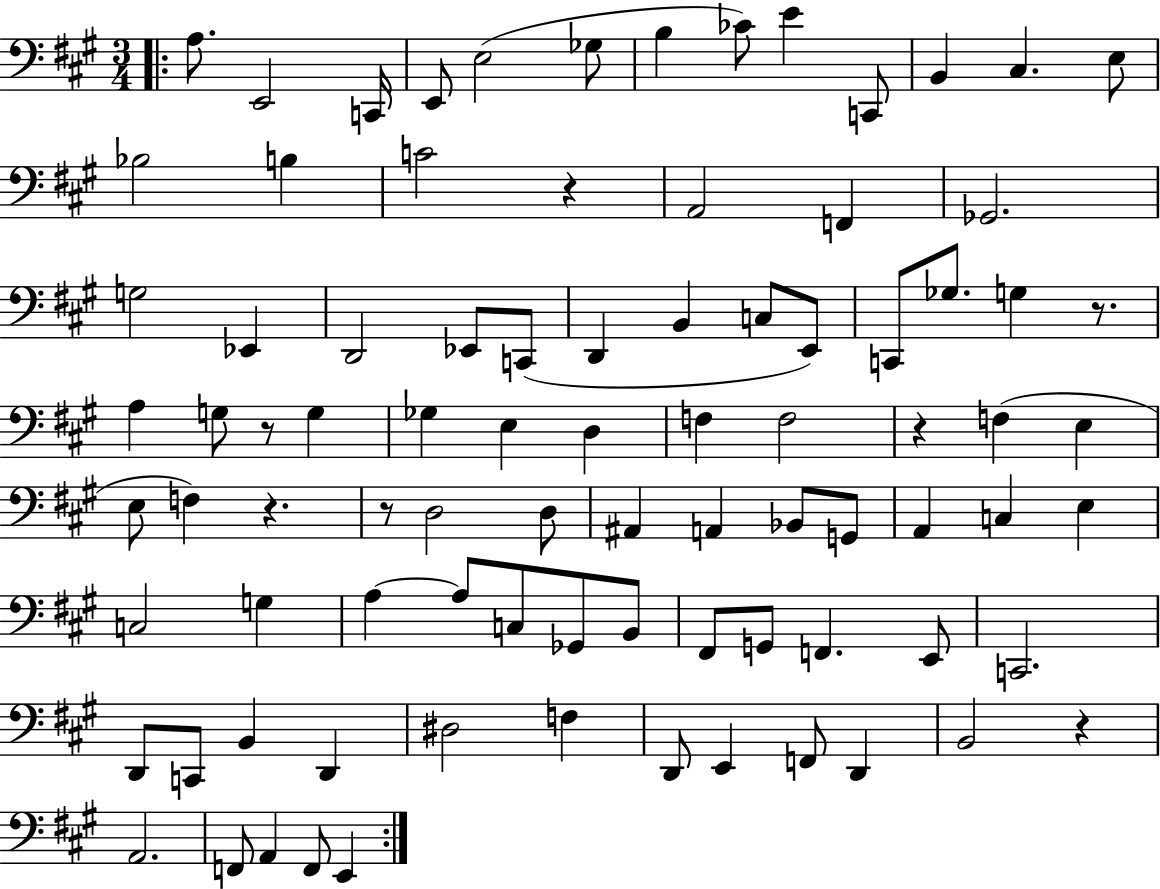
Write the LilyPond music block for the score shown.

{
  \clef bass
  \numericTimeSignature
  \time 3/4
  \key a \major
  \repeat volta 2 { \bar ".|:" a8. e,2 c,16 | e,8 e2( ges8 | b4 ces'8) e'4 c,8 | b,4 cis4. e8 | \break bes2 b4 | c'2 r4 | a,2 f,4 | ges,2. | \break g2 ees,4 | d,2 ees,8 c,8( | d,4 b,4 c8 e,8) | c,8 ges8. g4 r8. | \break a4 g8 r8 g4 | ges4 e4 d4 | f4 f2 | r4 f4( e4 | \break e8 f4) r4. | r8 d2 d8 | ais,4 a,4 bes,8 g,8 | a,4 c4 e4 | \break c2 g4 | a4~ a8 c8 ges,8 b,8 | fis,8 g,8 f,4. e,8 | c,2. | \break d,8 c,8 b,4 d,4 | dis2 f4 | d,8 e,4 f,8 d,4 | b,2 r4 | \break a,2. | f,8 a,4 f,8 e,4 | }
}